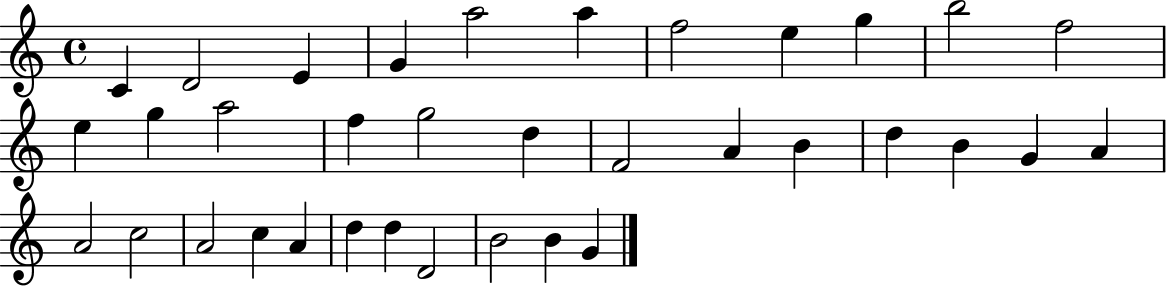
C4/q D4/h E4/q G4/q A5/h A5/q F5/h E5/q G5/q B5/h F5/h E5/q G5/q A5/h F5/q G5/h D5/q F4/h A4/q B4/q D5/q B4/q G4/q A4/q A4/h C5/h A4/h C5/q A4/q D5/q D5/q D4/h B4/h B4/q G4/q